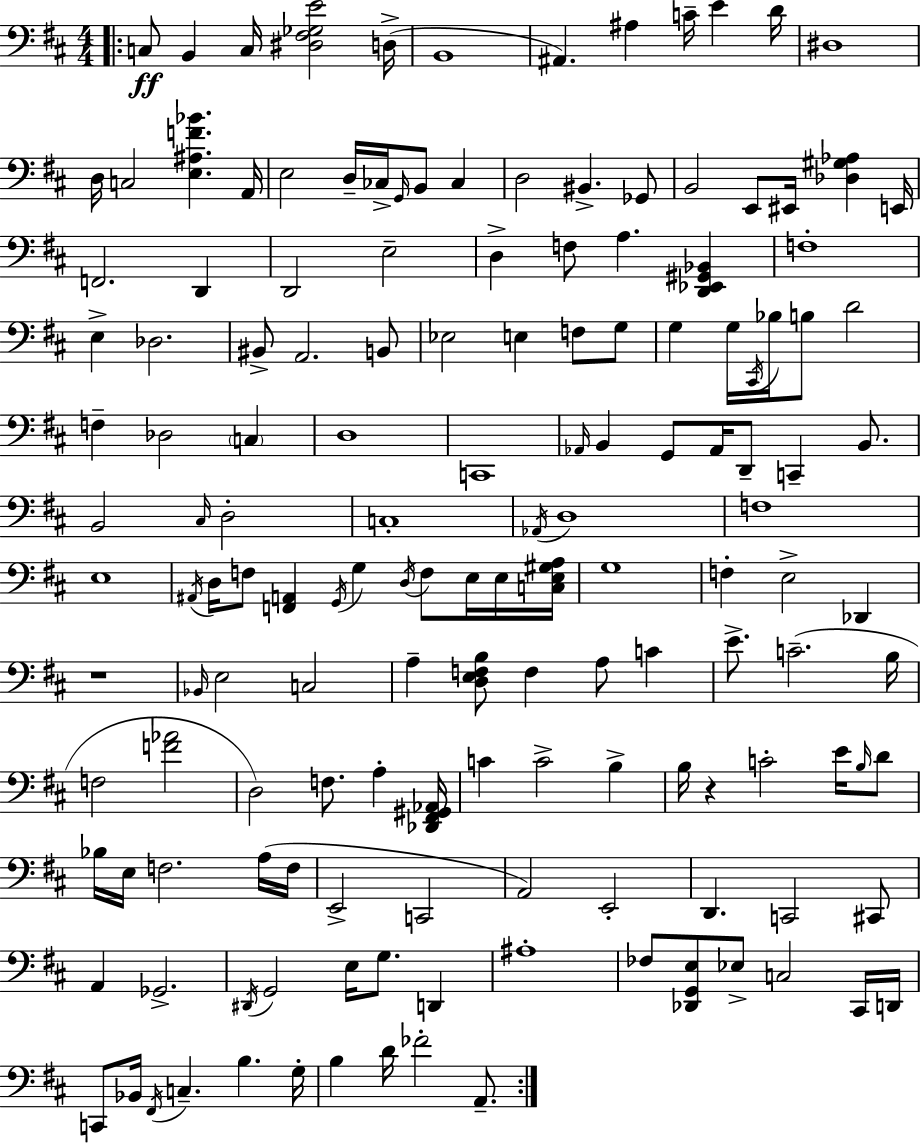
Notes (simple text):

C3/e B2/q C3/s [D#3,F#3,Gb3,E4]/h D3/s B2/w A#2/q. A#3/q C4/s E4/q D4/s D#3/w D3/s C3/h [E3,A#3,F4,Bb4]/q. A2/s E3/h D3/s Cb3/s {G2/s} B2/e Cb3/q D3/h B#2/q. Gb2/e B2/h E2/e E#2/s [Db3,G#3,Ab3]/q E2/s F2/h. D2/q D2/h E3/h D3/q F3/e A3/q. [D2,Eb2,G#2,Bb2]/q F3/w E3/q Db3/h. B#2/e A2/h. B2/e Eb3/h E3/q F3/e G3/e G3/q G3/s {C#2/s} Bb3/s B3/e D4/h F3/q Db3/h C3/q D3/w C2/w {Ab2/s} B2/q G2/e Ab2/s D2/e C2/q B2/e. B2/h {C#3/s} D3/h C3/w {Ab2/s} D3/w F3/w E3/w {A#2/s} D3/s F3/e [F2,A2]/q {G2/s} G3/q {D3/s} F3/e E3/s E3/s [C3,E3,G#3,A3]/s G3/w F3/q E3/h Db2/q R/w {Bb2/s} E3/h C3/h A3/q [D3,E3,F3,B3]/e F3/q A3/e C4/q E4/e. C4/h. B3/s F3/h [F4,Ab4]/h D3/h F3/e. A3/q [Db2,F#2,G#2,Ab2]/s C4/q C4/h B3/q B3/s R/q C4/h E4/s {B3/s} D4/e Bb3/s E3/s F3/h. A3/s F3/s E2/h C2/h A2/h E2/h D2/q. C2/h C#2/e A2/q Gb2/h. {D#2/s} G2/h E3/s G3/e. D2/q A#3/w Fb3/e [Db2,G2,E3]/e Eb3/e C3/h C#2/s D2/s C2/e Bb2/s {F#2/s} C3/q. B3/q. G3/s B3/q D4/s Fb4/h A2/e.